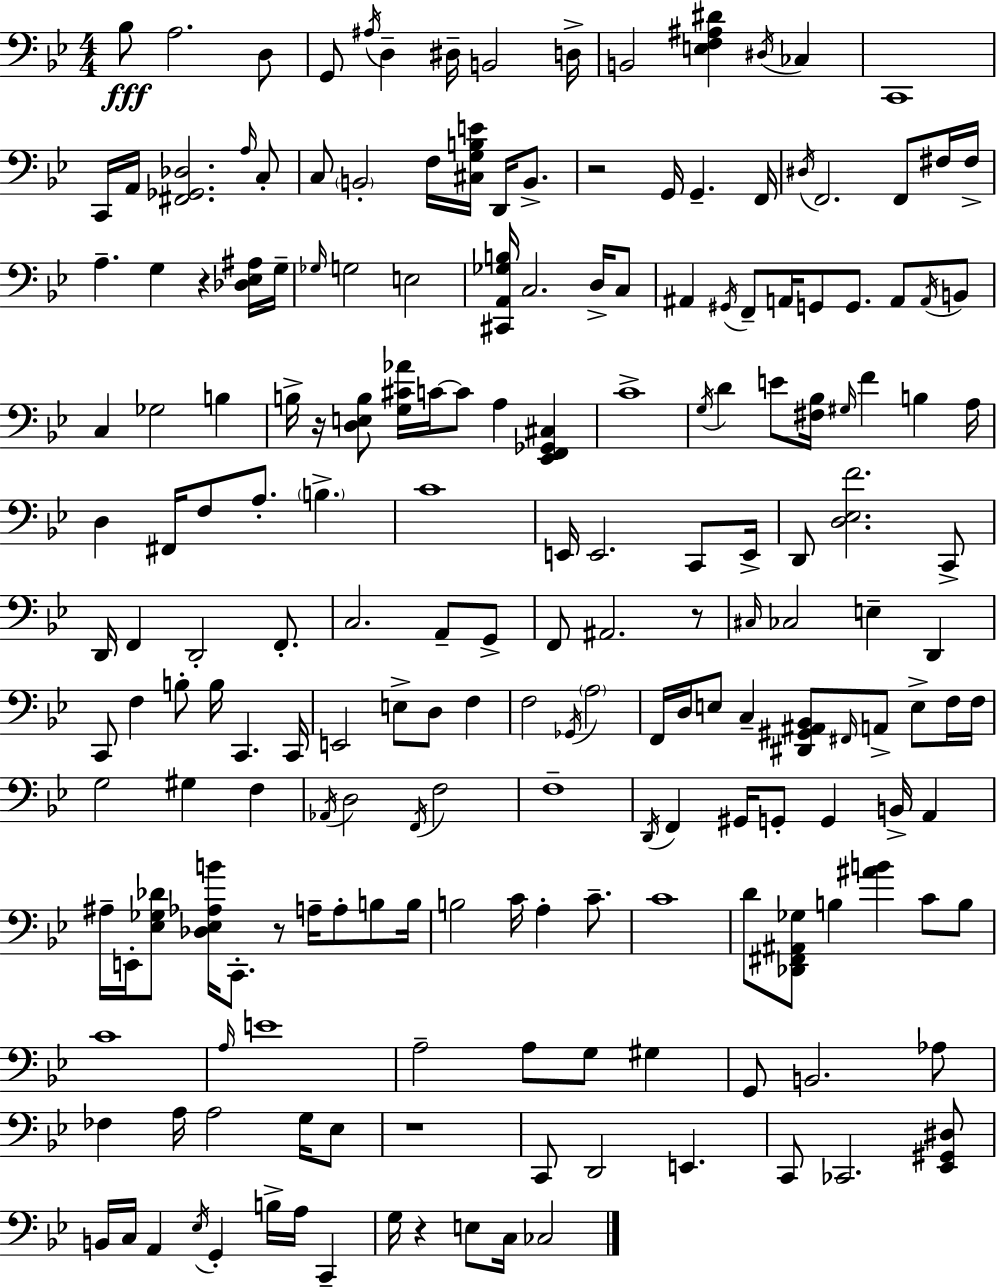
{
  \clef bass
  \numericTimeSignature
  \time 4/4
  \key g \minor
  bes8\fff a2. d8 | g,8 \acciaccatura { ais16 } d4-- dis16-- b,2 d16-> | b,2 <e f ais dis'>4 \acciaccatura { dis16 } ces4 | c,1 | \break c,16 a,16 <fis, ges, des>2. \grace { a16 } c8-. | c8 \parenthesize b,2-. f16 <cis g b e'>16 d,16 b,8.-> | r2 g,16 g,4.-- f,16 | \acciaccatura { dis16 } f,2. f,8 fis16 fis16-> | \break a4.-- g4 r4 <des ees ais>16 g16-- | \grace { ges16 } g2 e2 | <cis, a, ges b>16 c2. d16-> c8 | ais,4 \acciaccatura { gis,16 } f,8-- a,16 g,8 g,8. a,8 \acciaccatura { a,16 } b,8 | \break c4 ges2 b4 | b16-> r16 <d e b>8 <g cis' aes'>16 c'16~ c'8 a4 <ees, f, ges, cis>4 | c'1-> | \acciaccatura { g16 } d'4 e'8 <fis bes>16 \grace { gis16 } f'4 b4 a16 | \break d4 fis,16 f8 a8.-. \parenthesize b4.-> | c'1 | e,16 e,2. c,8 e,16-> | d,8 <d ees f'>2. c,8-> | \break d,16 f,4 d,2-. f,8.-. | c2. a,8-- g,8-> | f,8 ais,2. r8 | \grace { cis16 } ces2 e4-- d,4 | \break c,8 f4 b8-. b16 c,4. c,16 | e,2 e8-> d8 f4 | f2 \acciaccatura { ges,16 } \parenthesize a2 | f,16 d16 e8 c4-- <dis, gis, ais, bes,>8 \grace { fis,16 } a,8-> e8-> f16 f16 | \break g2 gis4 f4 | \acciaccatura { aes,16 } d2 \acciaccatura { f,16 } f2 | f1-- | \acciaccatura { d,16 } f,4 gis,16 g,8-. g,4 b,16-> a,4 | \break ais16-- e,16-. <ees ges des'>8 <des ees aes b'>16 c,8.-. r8 a16-- a8-. b8 b16 | b2 c'16 a4-. c'8.-- | c'1 | d'8 <des, fis, ais, ges>8 b4 <ais' b'>4 c'8 b8 | \break c'1 | \grace { a16 } e'1 | a2-- a8 g8 gis4 | g,8 b,2. aes8 | \break fes4 a16 a2 g16 ees8 | r1 | c,8 d,2 e,4. | c,8 ces,2. <ees, gis, dis>8 | \break b,16 c16 a,4 \acciaccatura { ees16 } g,4-. b16-> a16 c,4-- | g16 r4 e8 c16 ces2 | \bar "|."
}